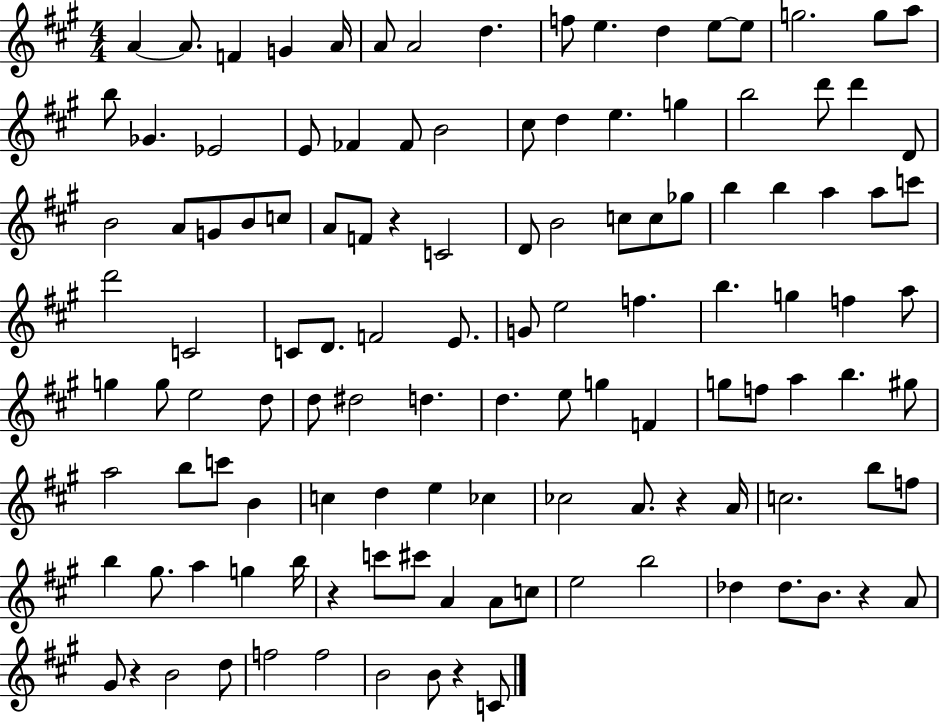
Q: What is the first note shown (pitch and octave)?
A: A4